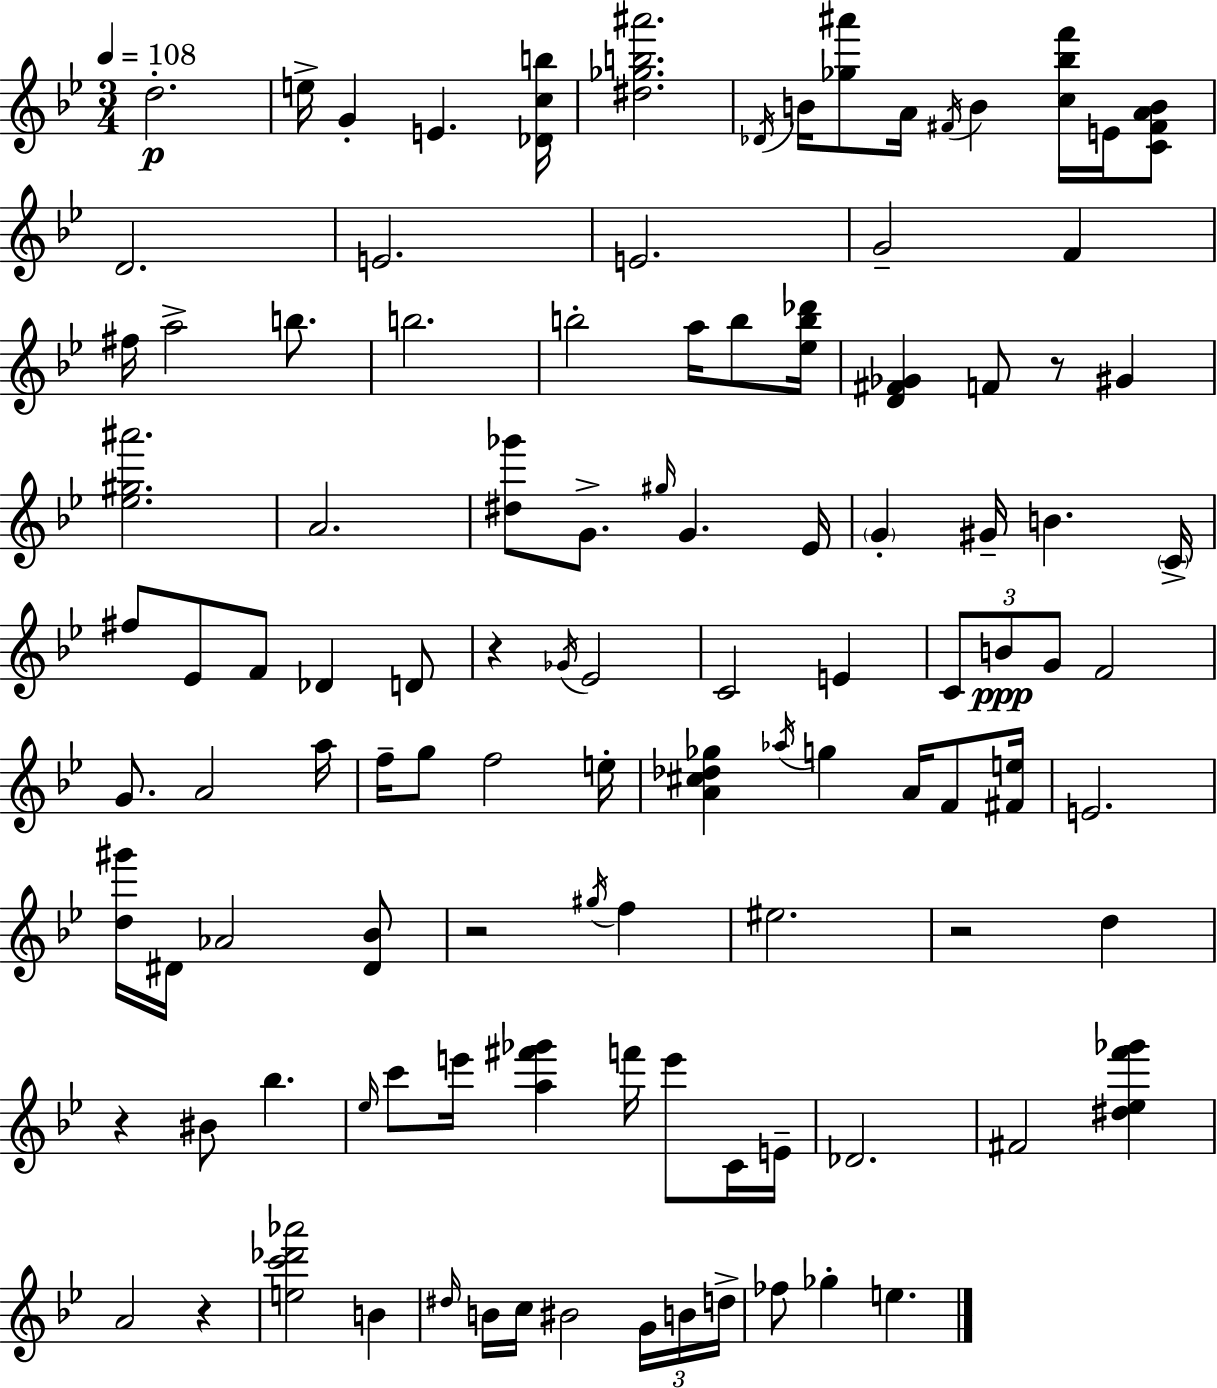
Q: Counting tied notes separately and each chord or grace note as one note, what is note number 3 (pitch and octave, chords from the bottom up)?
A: G4